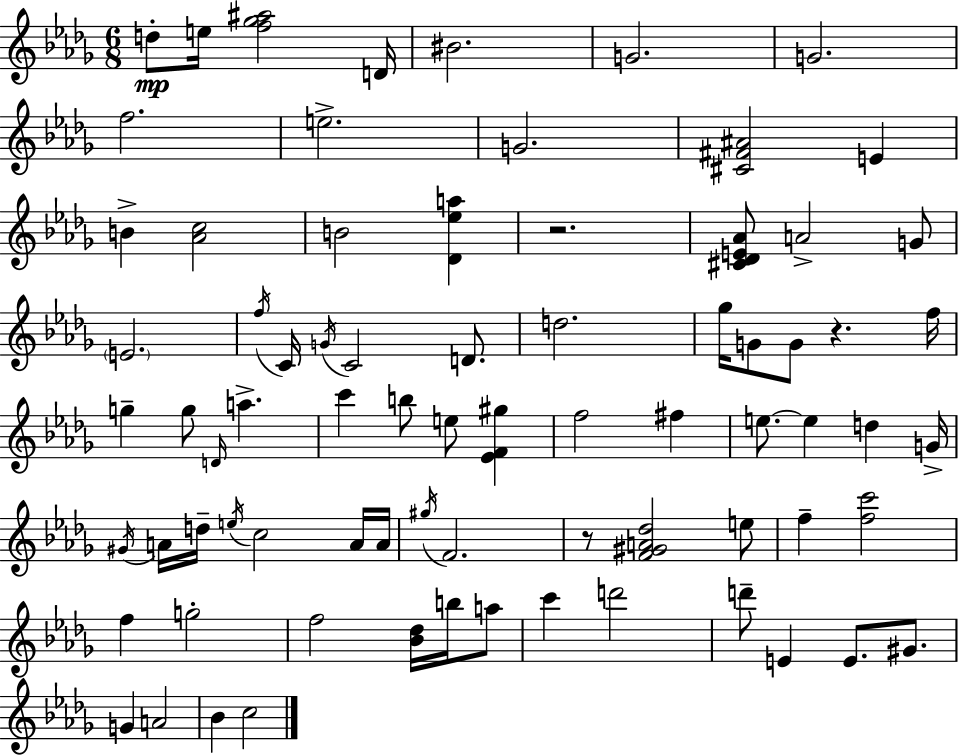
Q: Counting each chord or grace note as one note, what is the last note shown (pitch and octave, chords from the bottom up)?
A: C5